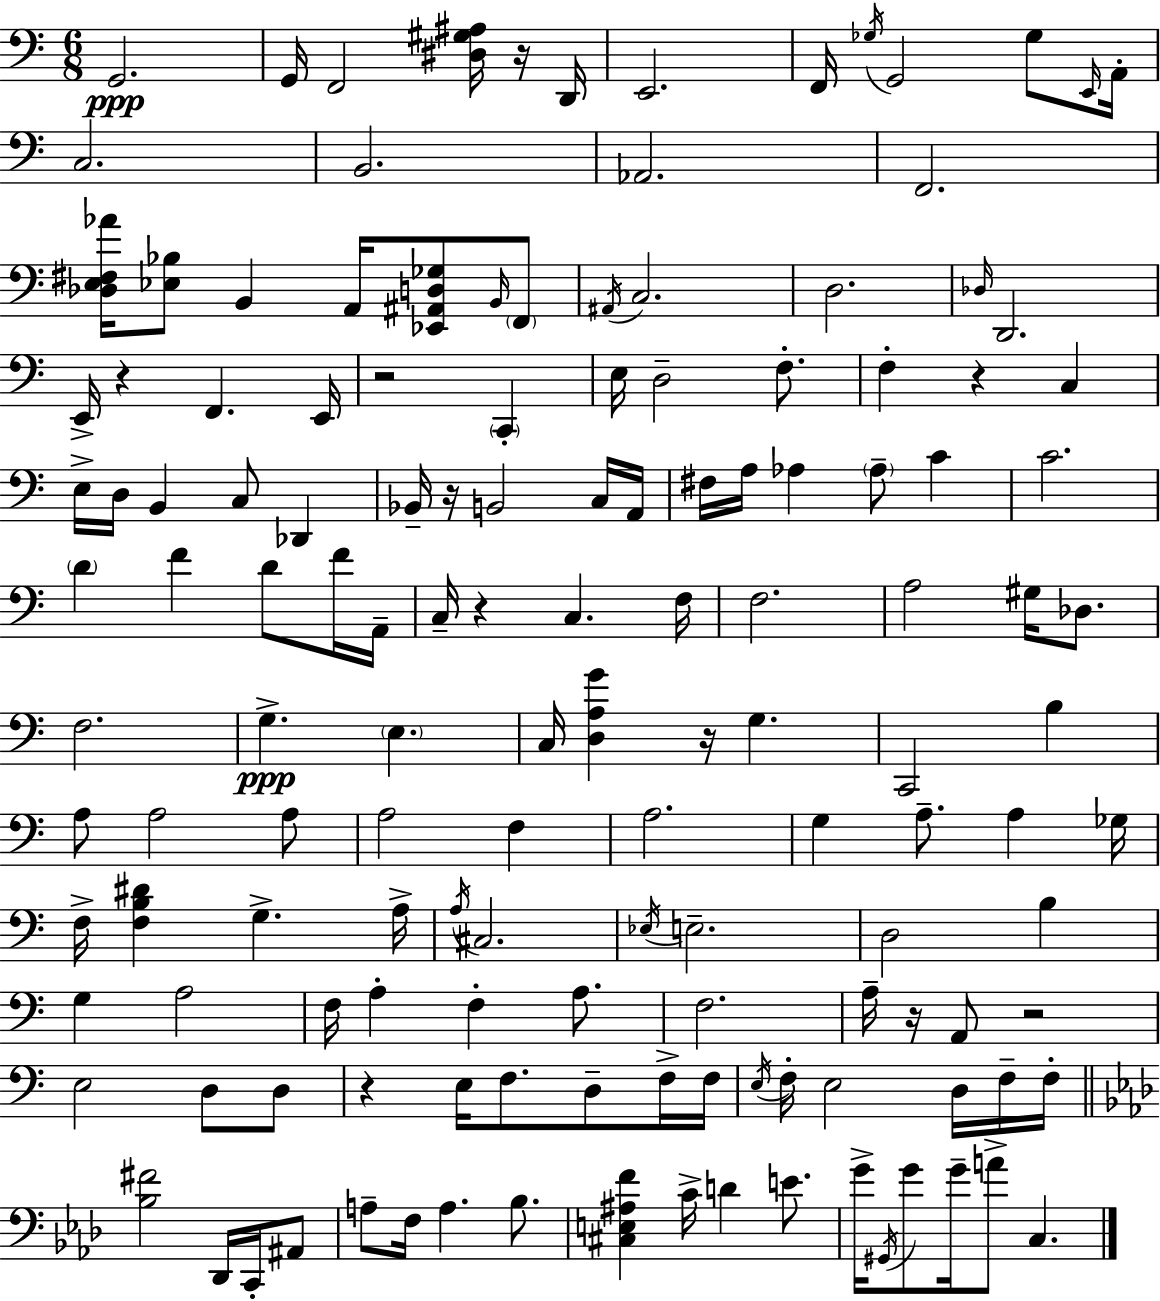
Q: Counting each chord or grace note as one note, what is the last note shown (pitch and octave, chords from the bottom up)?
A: C3